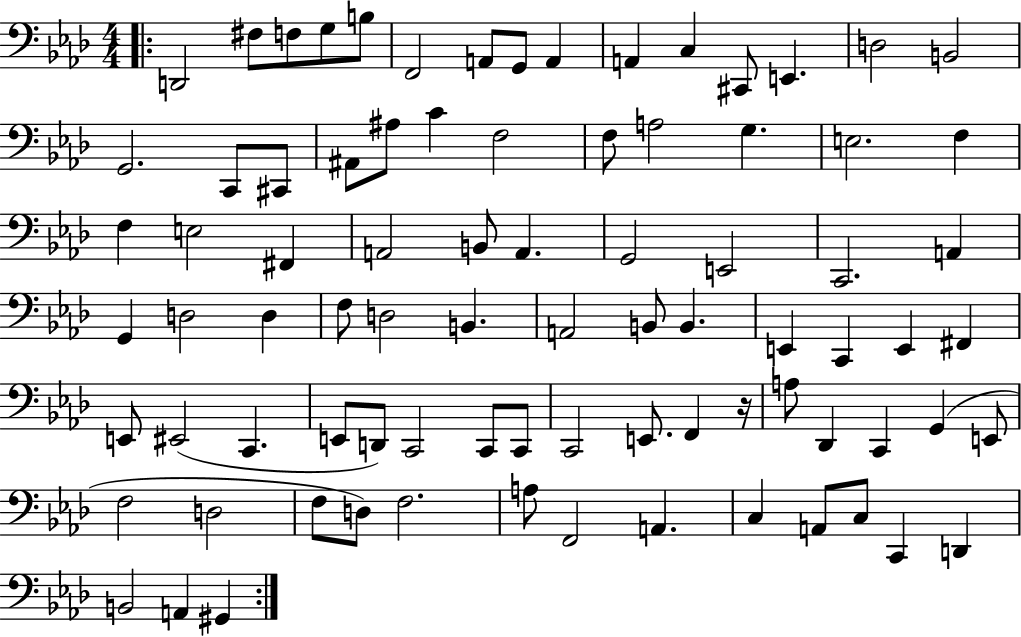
D2/h F#3/e F3/e G3/e B3/e F2/h A2/e G2/e A2/q A2/q C3/q C#2/e E2/q. D3/h B2/h G2/h. C2/e C#2/e A#2/e A#3/e C4/q F3/h F3/e A3/h G3/q. E3/h. F3/q F3/q E3/h F#2/q A2/h B2/e A2/q. G2/h E2/h C2/h. A2/q G2/q D3/h D3/q F3/e D3/h B2/q. A2/h B2/e B2/q. E2/q C2/q E2/q F#2/q E2/e E#2/h C2/q. E2/e D2/e C2/h C2/e C2/e C2/h E2/e. F2/q R/s A3/e Db2/q C2/q G2/q E2/e F3/h D3/h F3/e D3/e F3/h. A3/e F2/h A2/q. C3/q A2/e C3/e C2/q D2/q B2/h A2/q G#2/q